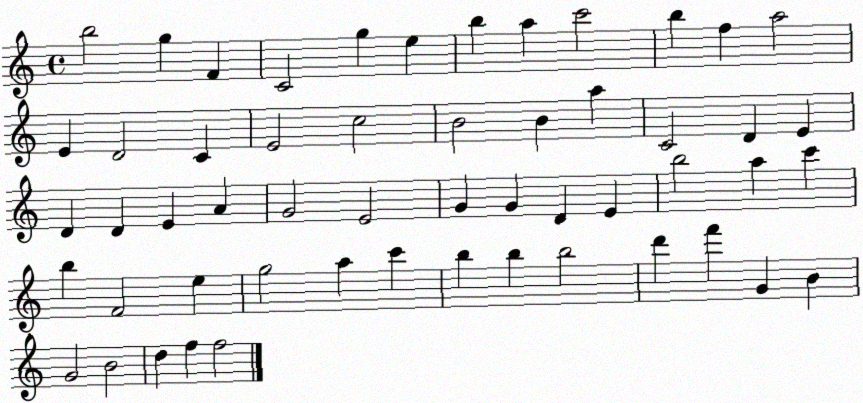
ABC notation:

X:1
T:
M:C
L:1/8
K:C
b4 g2 F2 | C4 g2 e2 | b2 a2 c'4 | b2 f2 a4 |
E2 D4 C2 | E4 c4 | B4 B2 a2 | C4 D2 E2 |
D2 D2 E2 A2 | G4 E4 | G2 G2 D2 E2 | b4 a2 c'2 |
b2 F4 e2 | g4 a2 c'2 | b2 b2 b4 | d'2 f'2 G2 B2 |
G4 B4 | d2 f2 f4 |]